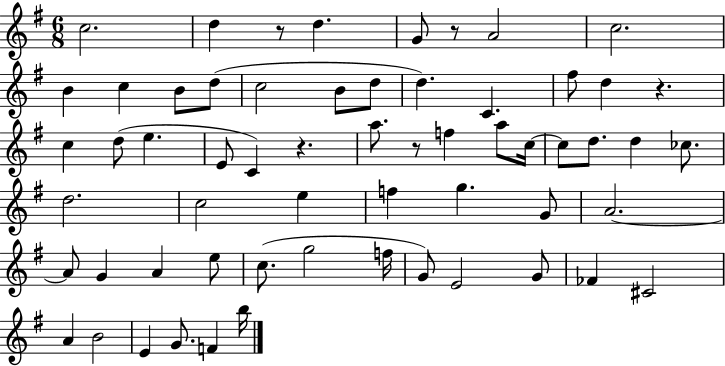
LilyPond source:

{
  \clef treble
  \numericTimeSignature
  \time 6/8
  \key g \major
  c''2. | d''4 r8 d''4. | g'8 r8 a'2 | c''2. | \break b'4 c''4 b'8 d''8( | c''2 b'8 d''8 | d''4.) c'4. | fis''8 d''4 r4. | \break c''4 d''8( e''4. | e'8 c'4) r4. | a''8. r8 f''4 a''8 c''16~ | c''8 d''8. d''4 ces''8. | \break d''2. | c''2 e''4 | f''4 g''4. g'8 | a'2.~ | \break a'8 g'4 a'4 e''8 | c''8.( g''2 f''16 | g'8) e'2 g'8 | fes'4 cis'2 | \break a'4 b'2 | e'4 g'8. f'4 b''16 | \bar "|."
}